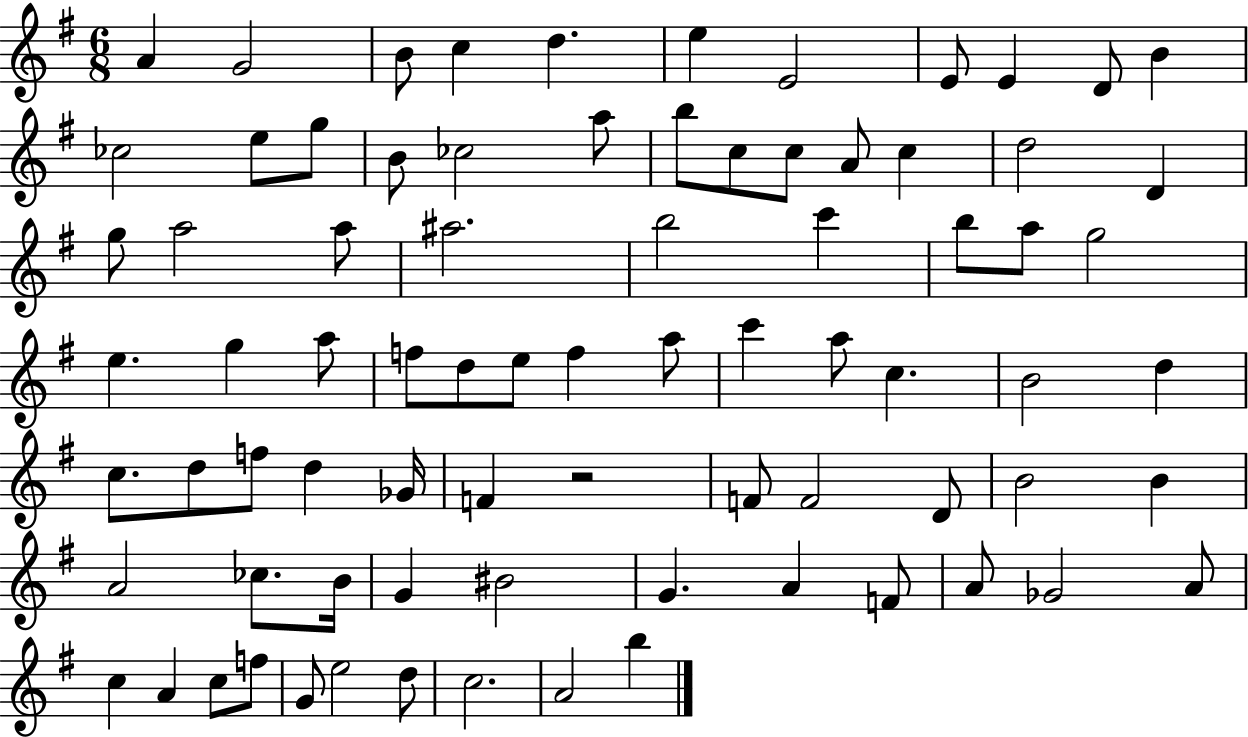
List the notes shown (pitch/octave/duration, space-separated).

A4/q G4/h B4/e C5/q D5/q. E5/q E4/h E4/e E4/q D4/e B4/q Cb5/h E5/e G5/e B4/e Cb5/h A5/e B5/e C5/e C5/e A4/e C5/q D5/h D4/q G5/e A5/h A5/e A#5/h. B5/h C6/q B5/e A5/e G5/h E5/q. G5/q A5/e F5/e D5/e E5/e F5/q A5/e C6/q A5/e C5/q. B4/h D5/q C5/e. D5/e F5/e D5/q Gb4/s F4/q R/h F4/e F4/h D4/e B4/h B4/q A4/h Cb5/e. B4/s G4/q B#4/h G4/q. A4/q F4/e A4/e Gb4/h A4/e C5/q A4/q C5/e F5/e G4/e E5/h D5/e C5/h. A4/h B5/q